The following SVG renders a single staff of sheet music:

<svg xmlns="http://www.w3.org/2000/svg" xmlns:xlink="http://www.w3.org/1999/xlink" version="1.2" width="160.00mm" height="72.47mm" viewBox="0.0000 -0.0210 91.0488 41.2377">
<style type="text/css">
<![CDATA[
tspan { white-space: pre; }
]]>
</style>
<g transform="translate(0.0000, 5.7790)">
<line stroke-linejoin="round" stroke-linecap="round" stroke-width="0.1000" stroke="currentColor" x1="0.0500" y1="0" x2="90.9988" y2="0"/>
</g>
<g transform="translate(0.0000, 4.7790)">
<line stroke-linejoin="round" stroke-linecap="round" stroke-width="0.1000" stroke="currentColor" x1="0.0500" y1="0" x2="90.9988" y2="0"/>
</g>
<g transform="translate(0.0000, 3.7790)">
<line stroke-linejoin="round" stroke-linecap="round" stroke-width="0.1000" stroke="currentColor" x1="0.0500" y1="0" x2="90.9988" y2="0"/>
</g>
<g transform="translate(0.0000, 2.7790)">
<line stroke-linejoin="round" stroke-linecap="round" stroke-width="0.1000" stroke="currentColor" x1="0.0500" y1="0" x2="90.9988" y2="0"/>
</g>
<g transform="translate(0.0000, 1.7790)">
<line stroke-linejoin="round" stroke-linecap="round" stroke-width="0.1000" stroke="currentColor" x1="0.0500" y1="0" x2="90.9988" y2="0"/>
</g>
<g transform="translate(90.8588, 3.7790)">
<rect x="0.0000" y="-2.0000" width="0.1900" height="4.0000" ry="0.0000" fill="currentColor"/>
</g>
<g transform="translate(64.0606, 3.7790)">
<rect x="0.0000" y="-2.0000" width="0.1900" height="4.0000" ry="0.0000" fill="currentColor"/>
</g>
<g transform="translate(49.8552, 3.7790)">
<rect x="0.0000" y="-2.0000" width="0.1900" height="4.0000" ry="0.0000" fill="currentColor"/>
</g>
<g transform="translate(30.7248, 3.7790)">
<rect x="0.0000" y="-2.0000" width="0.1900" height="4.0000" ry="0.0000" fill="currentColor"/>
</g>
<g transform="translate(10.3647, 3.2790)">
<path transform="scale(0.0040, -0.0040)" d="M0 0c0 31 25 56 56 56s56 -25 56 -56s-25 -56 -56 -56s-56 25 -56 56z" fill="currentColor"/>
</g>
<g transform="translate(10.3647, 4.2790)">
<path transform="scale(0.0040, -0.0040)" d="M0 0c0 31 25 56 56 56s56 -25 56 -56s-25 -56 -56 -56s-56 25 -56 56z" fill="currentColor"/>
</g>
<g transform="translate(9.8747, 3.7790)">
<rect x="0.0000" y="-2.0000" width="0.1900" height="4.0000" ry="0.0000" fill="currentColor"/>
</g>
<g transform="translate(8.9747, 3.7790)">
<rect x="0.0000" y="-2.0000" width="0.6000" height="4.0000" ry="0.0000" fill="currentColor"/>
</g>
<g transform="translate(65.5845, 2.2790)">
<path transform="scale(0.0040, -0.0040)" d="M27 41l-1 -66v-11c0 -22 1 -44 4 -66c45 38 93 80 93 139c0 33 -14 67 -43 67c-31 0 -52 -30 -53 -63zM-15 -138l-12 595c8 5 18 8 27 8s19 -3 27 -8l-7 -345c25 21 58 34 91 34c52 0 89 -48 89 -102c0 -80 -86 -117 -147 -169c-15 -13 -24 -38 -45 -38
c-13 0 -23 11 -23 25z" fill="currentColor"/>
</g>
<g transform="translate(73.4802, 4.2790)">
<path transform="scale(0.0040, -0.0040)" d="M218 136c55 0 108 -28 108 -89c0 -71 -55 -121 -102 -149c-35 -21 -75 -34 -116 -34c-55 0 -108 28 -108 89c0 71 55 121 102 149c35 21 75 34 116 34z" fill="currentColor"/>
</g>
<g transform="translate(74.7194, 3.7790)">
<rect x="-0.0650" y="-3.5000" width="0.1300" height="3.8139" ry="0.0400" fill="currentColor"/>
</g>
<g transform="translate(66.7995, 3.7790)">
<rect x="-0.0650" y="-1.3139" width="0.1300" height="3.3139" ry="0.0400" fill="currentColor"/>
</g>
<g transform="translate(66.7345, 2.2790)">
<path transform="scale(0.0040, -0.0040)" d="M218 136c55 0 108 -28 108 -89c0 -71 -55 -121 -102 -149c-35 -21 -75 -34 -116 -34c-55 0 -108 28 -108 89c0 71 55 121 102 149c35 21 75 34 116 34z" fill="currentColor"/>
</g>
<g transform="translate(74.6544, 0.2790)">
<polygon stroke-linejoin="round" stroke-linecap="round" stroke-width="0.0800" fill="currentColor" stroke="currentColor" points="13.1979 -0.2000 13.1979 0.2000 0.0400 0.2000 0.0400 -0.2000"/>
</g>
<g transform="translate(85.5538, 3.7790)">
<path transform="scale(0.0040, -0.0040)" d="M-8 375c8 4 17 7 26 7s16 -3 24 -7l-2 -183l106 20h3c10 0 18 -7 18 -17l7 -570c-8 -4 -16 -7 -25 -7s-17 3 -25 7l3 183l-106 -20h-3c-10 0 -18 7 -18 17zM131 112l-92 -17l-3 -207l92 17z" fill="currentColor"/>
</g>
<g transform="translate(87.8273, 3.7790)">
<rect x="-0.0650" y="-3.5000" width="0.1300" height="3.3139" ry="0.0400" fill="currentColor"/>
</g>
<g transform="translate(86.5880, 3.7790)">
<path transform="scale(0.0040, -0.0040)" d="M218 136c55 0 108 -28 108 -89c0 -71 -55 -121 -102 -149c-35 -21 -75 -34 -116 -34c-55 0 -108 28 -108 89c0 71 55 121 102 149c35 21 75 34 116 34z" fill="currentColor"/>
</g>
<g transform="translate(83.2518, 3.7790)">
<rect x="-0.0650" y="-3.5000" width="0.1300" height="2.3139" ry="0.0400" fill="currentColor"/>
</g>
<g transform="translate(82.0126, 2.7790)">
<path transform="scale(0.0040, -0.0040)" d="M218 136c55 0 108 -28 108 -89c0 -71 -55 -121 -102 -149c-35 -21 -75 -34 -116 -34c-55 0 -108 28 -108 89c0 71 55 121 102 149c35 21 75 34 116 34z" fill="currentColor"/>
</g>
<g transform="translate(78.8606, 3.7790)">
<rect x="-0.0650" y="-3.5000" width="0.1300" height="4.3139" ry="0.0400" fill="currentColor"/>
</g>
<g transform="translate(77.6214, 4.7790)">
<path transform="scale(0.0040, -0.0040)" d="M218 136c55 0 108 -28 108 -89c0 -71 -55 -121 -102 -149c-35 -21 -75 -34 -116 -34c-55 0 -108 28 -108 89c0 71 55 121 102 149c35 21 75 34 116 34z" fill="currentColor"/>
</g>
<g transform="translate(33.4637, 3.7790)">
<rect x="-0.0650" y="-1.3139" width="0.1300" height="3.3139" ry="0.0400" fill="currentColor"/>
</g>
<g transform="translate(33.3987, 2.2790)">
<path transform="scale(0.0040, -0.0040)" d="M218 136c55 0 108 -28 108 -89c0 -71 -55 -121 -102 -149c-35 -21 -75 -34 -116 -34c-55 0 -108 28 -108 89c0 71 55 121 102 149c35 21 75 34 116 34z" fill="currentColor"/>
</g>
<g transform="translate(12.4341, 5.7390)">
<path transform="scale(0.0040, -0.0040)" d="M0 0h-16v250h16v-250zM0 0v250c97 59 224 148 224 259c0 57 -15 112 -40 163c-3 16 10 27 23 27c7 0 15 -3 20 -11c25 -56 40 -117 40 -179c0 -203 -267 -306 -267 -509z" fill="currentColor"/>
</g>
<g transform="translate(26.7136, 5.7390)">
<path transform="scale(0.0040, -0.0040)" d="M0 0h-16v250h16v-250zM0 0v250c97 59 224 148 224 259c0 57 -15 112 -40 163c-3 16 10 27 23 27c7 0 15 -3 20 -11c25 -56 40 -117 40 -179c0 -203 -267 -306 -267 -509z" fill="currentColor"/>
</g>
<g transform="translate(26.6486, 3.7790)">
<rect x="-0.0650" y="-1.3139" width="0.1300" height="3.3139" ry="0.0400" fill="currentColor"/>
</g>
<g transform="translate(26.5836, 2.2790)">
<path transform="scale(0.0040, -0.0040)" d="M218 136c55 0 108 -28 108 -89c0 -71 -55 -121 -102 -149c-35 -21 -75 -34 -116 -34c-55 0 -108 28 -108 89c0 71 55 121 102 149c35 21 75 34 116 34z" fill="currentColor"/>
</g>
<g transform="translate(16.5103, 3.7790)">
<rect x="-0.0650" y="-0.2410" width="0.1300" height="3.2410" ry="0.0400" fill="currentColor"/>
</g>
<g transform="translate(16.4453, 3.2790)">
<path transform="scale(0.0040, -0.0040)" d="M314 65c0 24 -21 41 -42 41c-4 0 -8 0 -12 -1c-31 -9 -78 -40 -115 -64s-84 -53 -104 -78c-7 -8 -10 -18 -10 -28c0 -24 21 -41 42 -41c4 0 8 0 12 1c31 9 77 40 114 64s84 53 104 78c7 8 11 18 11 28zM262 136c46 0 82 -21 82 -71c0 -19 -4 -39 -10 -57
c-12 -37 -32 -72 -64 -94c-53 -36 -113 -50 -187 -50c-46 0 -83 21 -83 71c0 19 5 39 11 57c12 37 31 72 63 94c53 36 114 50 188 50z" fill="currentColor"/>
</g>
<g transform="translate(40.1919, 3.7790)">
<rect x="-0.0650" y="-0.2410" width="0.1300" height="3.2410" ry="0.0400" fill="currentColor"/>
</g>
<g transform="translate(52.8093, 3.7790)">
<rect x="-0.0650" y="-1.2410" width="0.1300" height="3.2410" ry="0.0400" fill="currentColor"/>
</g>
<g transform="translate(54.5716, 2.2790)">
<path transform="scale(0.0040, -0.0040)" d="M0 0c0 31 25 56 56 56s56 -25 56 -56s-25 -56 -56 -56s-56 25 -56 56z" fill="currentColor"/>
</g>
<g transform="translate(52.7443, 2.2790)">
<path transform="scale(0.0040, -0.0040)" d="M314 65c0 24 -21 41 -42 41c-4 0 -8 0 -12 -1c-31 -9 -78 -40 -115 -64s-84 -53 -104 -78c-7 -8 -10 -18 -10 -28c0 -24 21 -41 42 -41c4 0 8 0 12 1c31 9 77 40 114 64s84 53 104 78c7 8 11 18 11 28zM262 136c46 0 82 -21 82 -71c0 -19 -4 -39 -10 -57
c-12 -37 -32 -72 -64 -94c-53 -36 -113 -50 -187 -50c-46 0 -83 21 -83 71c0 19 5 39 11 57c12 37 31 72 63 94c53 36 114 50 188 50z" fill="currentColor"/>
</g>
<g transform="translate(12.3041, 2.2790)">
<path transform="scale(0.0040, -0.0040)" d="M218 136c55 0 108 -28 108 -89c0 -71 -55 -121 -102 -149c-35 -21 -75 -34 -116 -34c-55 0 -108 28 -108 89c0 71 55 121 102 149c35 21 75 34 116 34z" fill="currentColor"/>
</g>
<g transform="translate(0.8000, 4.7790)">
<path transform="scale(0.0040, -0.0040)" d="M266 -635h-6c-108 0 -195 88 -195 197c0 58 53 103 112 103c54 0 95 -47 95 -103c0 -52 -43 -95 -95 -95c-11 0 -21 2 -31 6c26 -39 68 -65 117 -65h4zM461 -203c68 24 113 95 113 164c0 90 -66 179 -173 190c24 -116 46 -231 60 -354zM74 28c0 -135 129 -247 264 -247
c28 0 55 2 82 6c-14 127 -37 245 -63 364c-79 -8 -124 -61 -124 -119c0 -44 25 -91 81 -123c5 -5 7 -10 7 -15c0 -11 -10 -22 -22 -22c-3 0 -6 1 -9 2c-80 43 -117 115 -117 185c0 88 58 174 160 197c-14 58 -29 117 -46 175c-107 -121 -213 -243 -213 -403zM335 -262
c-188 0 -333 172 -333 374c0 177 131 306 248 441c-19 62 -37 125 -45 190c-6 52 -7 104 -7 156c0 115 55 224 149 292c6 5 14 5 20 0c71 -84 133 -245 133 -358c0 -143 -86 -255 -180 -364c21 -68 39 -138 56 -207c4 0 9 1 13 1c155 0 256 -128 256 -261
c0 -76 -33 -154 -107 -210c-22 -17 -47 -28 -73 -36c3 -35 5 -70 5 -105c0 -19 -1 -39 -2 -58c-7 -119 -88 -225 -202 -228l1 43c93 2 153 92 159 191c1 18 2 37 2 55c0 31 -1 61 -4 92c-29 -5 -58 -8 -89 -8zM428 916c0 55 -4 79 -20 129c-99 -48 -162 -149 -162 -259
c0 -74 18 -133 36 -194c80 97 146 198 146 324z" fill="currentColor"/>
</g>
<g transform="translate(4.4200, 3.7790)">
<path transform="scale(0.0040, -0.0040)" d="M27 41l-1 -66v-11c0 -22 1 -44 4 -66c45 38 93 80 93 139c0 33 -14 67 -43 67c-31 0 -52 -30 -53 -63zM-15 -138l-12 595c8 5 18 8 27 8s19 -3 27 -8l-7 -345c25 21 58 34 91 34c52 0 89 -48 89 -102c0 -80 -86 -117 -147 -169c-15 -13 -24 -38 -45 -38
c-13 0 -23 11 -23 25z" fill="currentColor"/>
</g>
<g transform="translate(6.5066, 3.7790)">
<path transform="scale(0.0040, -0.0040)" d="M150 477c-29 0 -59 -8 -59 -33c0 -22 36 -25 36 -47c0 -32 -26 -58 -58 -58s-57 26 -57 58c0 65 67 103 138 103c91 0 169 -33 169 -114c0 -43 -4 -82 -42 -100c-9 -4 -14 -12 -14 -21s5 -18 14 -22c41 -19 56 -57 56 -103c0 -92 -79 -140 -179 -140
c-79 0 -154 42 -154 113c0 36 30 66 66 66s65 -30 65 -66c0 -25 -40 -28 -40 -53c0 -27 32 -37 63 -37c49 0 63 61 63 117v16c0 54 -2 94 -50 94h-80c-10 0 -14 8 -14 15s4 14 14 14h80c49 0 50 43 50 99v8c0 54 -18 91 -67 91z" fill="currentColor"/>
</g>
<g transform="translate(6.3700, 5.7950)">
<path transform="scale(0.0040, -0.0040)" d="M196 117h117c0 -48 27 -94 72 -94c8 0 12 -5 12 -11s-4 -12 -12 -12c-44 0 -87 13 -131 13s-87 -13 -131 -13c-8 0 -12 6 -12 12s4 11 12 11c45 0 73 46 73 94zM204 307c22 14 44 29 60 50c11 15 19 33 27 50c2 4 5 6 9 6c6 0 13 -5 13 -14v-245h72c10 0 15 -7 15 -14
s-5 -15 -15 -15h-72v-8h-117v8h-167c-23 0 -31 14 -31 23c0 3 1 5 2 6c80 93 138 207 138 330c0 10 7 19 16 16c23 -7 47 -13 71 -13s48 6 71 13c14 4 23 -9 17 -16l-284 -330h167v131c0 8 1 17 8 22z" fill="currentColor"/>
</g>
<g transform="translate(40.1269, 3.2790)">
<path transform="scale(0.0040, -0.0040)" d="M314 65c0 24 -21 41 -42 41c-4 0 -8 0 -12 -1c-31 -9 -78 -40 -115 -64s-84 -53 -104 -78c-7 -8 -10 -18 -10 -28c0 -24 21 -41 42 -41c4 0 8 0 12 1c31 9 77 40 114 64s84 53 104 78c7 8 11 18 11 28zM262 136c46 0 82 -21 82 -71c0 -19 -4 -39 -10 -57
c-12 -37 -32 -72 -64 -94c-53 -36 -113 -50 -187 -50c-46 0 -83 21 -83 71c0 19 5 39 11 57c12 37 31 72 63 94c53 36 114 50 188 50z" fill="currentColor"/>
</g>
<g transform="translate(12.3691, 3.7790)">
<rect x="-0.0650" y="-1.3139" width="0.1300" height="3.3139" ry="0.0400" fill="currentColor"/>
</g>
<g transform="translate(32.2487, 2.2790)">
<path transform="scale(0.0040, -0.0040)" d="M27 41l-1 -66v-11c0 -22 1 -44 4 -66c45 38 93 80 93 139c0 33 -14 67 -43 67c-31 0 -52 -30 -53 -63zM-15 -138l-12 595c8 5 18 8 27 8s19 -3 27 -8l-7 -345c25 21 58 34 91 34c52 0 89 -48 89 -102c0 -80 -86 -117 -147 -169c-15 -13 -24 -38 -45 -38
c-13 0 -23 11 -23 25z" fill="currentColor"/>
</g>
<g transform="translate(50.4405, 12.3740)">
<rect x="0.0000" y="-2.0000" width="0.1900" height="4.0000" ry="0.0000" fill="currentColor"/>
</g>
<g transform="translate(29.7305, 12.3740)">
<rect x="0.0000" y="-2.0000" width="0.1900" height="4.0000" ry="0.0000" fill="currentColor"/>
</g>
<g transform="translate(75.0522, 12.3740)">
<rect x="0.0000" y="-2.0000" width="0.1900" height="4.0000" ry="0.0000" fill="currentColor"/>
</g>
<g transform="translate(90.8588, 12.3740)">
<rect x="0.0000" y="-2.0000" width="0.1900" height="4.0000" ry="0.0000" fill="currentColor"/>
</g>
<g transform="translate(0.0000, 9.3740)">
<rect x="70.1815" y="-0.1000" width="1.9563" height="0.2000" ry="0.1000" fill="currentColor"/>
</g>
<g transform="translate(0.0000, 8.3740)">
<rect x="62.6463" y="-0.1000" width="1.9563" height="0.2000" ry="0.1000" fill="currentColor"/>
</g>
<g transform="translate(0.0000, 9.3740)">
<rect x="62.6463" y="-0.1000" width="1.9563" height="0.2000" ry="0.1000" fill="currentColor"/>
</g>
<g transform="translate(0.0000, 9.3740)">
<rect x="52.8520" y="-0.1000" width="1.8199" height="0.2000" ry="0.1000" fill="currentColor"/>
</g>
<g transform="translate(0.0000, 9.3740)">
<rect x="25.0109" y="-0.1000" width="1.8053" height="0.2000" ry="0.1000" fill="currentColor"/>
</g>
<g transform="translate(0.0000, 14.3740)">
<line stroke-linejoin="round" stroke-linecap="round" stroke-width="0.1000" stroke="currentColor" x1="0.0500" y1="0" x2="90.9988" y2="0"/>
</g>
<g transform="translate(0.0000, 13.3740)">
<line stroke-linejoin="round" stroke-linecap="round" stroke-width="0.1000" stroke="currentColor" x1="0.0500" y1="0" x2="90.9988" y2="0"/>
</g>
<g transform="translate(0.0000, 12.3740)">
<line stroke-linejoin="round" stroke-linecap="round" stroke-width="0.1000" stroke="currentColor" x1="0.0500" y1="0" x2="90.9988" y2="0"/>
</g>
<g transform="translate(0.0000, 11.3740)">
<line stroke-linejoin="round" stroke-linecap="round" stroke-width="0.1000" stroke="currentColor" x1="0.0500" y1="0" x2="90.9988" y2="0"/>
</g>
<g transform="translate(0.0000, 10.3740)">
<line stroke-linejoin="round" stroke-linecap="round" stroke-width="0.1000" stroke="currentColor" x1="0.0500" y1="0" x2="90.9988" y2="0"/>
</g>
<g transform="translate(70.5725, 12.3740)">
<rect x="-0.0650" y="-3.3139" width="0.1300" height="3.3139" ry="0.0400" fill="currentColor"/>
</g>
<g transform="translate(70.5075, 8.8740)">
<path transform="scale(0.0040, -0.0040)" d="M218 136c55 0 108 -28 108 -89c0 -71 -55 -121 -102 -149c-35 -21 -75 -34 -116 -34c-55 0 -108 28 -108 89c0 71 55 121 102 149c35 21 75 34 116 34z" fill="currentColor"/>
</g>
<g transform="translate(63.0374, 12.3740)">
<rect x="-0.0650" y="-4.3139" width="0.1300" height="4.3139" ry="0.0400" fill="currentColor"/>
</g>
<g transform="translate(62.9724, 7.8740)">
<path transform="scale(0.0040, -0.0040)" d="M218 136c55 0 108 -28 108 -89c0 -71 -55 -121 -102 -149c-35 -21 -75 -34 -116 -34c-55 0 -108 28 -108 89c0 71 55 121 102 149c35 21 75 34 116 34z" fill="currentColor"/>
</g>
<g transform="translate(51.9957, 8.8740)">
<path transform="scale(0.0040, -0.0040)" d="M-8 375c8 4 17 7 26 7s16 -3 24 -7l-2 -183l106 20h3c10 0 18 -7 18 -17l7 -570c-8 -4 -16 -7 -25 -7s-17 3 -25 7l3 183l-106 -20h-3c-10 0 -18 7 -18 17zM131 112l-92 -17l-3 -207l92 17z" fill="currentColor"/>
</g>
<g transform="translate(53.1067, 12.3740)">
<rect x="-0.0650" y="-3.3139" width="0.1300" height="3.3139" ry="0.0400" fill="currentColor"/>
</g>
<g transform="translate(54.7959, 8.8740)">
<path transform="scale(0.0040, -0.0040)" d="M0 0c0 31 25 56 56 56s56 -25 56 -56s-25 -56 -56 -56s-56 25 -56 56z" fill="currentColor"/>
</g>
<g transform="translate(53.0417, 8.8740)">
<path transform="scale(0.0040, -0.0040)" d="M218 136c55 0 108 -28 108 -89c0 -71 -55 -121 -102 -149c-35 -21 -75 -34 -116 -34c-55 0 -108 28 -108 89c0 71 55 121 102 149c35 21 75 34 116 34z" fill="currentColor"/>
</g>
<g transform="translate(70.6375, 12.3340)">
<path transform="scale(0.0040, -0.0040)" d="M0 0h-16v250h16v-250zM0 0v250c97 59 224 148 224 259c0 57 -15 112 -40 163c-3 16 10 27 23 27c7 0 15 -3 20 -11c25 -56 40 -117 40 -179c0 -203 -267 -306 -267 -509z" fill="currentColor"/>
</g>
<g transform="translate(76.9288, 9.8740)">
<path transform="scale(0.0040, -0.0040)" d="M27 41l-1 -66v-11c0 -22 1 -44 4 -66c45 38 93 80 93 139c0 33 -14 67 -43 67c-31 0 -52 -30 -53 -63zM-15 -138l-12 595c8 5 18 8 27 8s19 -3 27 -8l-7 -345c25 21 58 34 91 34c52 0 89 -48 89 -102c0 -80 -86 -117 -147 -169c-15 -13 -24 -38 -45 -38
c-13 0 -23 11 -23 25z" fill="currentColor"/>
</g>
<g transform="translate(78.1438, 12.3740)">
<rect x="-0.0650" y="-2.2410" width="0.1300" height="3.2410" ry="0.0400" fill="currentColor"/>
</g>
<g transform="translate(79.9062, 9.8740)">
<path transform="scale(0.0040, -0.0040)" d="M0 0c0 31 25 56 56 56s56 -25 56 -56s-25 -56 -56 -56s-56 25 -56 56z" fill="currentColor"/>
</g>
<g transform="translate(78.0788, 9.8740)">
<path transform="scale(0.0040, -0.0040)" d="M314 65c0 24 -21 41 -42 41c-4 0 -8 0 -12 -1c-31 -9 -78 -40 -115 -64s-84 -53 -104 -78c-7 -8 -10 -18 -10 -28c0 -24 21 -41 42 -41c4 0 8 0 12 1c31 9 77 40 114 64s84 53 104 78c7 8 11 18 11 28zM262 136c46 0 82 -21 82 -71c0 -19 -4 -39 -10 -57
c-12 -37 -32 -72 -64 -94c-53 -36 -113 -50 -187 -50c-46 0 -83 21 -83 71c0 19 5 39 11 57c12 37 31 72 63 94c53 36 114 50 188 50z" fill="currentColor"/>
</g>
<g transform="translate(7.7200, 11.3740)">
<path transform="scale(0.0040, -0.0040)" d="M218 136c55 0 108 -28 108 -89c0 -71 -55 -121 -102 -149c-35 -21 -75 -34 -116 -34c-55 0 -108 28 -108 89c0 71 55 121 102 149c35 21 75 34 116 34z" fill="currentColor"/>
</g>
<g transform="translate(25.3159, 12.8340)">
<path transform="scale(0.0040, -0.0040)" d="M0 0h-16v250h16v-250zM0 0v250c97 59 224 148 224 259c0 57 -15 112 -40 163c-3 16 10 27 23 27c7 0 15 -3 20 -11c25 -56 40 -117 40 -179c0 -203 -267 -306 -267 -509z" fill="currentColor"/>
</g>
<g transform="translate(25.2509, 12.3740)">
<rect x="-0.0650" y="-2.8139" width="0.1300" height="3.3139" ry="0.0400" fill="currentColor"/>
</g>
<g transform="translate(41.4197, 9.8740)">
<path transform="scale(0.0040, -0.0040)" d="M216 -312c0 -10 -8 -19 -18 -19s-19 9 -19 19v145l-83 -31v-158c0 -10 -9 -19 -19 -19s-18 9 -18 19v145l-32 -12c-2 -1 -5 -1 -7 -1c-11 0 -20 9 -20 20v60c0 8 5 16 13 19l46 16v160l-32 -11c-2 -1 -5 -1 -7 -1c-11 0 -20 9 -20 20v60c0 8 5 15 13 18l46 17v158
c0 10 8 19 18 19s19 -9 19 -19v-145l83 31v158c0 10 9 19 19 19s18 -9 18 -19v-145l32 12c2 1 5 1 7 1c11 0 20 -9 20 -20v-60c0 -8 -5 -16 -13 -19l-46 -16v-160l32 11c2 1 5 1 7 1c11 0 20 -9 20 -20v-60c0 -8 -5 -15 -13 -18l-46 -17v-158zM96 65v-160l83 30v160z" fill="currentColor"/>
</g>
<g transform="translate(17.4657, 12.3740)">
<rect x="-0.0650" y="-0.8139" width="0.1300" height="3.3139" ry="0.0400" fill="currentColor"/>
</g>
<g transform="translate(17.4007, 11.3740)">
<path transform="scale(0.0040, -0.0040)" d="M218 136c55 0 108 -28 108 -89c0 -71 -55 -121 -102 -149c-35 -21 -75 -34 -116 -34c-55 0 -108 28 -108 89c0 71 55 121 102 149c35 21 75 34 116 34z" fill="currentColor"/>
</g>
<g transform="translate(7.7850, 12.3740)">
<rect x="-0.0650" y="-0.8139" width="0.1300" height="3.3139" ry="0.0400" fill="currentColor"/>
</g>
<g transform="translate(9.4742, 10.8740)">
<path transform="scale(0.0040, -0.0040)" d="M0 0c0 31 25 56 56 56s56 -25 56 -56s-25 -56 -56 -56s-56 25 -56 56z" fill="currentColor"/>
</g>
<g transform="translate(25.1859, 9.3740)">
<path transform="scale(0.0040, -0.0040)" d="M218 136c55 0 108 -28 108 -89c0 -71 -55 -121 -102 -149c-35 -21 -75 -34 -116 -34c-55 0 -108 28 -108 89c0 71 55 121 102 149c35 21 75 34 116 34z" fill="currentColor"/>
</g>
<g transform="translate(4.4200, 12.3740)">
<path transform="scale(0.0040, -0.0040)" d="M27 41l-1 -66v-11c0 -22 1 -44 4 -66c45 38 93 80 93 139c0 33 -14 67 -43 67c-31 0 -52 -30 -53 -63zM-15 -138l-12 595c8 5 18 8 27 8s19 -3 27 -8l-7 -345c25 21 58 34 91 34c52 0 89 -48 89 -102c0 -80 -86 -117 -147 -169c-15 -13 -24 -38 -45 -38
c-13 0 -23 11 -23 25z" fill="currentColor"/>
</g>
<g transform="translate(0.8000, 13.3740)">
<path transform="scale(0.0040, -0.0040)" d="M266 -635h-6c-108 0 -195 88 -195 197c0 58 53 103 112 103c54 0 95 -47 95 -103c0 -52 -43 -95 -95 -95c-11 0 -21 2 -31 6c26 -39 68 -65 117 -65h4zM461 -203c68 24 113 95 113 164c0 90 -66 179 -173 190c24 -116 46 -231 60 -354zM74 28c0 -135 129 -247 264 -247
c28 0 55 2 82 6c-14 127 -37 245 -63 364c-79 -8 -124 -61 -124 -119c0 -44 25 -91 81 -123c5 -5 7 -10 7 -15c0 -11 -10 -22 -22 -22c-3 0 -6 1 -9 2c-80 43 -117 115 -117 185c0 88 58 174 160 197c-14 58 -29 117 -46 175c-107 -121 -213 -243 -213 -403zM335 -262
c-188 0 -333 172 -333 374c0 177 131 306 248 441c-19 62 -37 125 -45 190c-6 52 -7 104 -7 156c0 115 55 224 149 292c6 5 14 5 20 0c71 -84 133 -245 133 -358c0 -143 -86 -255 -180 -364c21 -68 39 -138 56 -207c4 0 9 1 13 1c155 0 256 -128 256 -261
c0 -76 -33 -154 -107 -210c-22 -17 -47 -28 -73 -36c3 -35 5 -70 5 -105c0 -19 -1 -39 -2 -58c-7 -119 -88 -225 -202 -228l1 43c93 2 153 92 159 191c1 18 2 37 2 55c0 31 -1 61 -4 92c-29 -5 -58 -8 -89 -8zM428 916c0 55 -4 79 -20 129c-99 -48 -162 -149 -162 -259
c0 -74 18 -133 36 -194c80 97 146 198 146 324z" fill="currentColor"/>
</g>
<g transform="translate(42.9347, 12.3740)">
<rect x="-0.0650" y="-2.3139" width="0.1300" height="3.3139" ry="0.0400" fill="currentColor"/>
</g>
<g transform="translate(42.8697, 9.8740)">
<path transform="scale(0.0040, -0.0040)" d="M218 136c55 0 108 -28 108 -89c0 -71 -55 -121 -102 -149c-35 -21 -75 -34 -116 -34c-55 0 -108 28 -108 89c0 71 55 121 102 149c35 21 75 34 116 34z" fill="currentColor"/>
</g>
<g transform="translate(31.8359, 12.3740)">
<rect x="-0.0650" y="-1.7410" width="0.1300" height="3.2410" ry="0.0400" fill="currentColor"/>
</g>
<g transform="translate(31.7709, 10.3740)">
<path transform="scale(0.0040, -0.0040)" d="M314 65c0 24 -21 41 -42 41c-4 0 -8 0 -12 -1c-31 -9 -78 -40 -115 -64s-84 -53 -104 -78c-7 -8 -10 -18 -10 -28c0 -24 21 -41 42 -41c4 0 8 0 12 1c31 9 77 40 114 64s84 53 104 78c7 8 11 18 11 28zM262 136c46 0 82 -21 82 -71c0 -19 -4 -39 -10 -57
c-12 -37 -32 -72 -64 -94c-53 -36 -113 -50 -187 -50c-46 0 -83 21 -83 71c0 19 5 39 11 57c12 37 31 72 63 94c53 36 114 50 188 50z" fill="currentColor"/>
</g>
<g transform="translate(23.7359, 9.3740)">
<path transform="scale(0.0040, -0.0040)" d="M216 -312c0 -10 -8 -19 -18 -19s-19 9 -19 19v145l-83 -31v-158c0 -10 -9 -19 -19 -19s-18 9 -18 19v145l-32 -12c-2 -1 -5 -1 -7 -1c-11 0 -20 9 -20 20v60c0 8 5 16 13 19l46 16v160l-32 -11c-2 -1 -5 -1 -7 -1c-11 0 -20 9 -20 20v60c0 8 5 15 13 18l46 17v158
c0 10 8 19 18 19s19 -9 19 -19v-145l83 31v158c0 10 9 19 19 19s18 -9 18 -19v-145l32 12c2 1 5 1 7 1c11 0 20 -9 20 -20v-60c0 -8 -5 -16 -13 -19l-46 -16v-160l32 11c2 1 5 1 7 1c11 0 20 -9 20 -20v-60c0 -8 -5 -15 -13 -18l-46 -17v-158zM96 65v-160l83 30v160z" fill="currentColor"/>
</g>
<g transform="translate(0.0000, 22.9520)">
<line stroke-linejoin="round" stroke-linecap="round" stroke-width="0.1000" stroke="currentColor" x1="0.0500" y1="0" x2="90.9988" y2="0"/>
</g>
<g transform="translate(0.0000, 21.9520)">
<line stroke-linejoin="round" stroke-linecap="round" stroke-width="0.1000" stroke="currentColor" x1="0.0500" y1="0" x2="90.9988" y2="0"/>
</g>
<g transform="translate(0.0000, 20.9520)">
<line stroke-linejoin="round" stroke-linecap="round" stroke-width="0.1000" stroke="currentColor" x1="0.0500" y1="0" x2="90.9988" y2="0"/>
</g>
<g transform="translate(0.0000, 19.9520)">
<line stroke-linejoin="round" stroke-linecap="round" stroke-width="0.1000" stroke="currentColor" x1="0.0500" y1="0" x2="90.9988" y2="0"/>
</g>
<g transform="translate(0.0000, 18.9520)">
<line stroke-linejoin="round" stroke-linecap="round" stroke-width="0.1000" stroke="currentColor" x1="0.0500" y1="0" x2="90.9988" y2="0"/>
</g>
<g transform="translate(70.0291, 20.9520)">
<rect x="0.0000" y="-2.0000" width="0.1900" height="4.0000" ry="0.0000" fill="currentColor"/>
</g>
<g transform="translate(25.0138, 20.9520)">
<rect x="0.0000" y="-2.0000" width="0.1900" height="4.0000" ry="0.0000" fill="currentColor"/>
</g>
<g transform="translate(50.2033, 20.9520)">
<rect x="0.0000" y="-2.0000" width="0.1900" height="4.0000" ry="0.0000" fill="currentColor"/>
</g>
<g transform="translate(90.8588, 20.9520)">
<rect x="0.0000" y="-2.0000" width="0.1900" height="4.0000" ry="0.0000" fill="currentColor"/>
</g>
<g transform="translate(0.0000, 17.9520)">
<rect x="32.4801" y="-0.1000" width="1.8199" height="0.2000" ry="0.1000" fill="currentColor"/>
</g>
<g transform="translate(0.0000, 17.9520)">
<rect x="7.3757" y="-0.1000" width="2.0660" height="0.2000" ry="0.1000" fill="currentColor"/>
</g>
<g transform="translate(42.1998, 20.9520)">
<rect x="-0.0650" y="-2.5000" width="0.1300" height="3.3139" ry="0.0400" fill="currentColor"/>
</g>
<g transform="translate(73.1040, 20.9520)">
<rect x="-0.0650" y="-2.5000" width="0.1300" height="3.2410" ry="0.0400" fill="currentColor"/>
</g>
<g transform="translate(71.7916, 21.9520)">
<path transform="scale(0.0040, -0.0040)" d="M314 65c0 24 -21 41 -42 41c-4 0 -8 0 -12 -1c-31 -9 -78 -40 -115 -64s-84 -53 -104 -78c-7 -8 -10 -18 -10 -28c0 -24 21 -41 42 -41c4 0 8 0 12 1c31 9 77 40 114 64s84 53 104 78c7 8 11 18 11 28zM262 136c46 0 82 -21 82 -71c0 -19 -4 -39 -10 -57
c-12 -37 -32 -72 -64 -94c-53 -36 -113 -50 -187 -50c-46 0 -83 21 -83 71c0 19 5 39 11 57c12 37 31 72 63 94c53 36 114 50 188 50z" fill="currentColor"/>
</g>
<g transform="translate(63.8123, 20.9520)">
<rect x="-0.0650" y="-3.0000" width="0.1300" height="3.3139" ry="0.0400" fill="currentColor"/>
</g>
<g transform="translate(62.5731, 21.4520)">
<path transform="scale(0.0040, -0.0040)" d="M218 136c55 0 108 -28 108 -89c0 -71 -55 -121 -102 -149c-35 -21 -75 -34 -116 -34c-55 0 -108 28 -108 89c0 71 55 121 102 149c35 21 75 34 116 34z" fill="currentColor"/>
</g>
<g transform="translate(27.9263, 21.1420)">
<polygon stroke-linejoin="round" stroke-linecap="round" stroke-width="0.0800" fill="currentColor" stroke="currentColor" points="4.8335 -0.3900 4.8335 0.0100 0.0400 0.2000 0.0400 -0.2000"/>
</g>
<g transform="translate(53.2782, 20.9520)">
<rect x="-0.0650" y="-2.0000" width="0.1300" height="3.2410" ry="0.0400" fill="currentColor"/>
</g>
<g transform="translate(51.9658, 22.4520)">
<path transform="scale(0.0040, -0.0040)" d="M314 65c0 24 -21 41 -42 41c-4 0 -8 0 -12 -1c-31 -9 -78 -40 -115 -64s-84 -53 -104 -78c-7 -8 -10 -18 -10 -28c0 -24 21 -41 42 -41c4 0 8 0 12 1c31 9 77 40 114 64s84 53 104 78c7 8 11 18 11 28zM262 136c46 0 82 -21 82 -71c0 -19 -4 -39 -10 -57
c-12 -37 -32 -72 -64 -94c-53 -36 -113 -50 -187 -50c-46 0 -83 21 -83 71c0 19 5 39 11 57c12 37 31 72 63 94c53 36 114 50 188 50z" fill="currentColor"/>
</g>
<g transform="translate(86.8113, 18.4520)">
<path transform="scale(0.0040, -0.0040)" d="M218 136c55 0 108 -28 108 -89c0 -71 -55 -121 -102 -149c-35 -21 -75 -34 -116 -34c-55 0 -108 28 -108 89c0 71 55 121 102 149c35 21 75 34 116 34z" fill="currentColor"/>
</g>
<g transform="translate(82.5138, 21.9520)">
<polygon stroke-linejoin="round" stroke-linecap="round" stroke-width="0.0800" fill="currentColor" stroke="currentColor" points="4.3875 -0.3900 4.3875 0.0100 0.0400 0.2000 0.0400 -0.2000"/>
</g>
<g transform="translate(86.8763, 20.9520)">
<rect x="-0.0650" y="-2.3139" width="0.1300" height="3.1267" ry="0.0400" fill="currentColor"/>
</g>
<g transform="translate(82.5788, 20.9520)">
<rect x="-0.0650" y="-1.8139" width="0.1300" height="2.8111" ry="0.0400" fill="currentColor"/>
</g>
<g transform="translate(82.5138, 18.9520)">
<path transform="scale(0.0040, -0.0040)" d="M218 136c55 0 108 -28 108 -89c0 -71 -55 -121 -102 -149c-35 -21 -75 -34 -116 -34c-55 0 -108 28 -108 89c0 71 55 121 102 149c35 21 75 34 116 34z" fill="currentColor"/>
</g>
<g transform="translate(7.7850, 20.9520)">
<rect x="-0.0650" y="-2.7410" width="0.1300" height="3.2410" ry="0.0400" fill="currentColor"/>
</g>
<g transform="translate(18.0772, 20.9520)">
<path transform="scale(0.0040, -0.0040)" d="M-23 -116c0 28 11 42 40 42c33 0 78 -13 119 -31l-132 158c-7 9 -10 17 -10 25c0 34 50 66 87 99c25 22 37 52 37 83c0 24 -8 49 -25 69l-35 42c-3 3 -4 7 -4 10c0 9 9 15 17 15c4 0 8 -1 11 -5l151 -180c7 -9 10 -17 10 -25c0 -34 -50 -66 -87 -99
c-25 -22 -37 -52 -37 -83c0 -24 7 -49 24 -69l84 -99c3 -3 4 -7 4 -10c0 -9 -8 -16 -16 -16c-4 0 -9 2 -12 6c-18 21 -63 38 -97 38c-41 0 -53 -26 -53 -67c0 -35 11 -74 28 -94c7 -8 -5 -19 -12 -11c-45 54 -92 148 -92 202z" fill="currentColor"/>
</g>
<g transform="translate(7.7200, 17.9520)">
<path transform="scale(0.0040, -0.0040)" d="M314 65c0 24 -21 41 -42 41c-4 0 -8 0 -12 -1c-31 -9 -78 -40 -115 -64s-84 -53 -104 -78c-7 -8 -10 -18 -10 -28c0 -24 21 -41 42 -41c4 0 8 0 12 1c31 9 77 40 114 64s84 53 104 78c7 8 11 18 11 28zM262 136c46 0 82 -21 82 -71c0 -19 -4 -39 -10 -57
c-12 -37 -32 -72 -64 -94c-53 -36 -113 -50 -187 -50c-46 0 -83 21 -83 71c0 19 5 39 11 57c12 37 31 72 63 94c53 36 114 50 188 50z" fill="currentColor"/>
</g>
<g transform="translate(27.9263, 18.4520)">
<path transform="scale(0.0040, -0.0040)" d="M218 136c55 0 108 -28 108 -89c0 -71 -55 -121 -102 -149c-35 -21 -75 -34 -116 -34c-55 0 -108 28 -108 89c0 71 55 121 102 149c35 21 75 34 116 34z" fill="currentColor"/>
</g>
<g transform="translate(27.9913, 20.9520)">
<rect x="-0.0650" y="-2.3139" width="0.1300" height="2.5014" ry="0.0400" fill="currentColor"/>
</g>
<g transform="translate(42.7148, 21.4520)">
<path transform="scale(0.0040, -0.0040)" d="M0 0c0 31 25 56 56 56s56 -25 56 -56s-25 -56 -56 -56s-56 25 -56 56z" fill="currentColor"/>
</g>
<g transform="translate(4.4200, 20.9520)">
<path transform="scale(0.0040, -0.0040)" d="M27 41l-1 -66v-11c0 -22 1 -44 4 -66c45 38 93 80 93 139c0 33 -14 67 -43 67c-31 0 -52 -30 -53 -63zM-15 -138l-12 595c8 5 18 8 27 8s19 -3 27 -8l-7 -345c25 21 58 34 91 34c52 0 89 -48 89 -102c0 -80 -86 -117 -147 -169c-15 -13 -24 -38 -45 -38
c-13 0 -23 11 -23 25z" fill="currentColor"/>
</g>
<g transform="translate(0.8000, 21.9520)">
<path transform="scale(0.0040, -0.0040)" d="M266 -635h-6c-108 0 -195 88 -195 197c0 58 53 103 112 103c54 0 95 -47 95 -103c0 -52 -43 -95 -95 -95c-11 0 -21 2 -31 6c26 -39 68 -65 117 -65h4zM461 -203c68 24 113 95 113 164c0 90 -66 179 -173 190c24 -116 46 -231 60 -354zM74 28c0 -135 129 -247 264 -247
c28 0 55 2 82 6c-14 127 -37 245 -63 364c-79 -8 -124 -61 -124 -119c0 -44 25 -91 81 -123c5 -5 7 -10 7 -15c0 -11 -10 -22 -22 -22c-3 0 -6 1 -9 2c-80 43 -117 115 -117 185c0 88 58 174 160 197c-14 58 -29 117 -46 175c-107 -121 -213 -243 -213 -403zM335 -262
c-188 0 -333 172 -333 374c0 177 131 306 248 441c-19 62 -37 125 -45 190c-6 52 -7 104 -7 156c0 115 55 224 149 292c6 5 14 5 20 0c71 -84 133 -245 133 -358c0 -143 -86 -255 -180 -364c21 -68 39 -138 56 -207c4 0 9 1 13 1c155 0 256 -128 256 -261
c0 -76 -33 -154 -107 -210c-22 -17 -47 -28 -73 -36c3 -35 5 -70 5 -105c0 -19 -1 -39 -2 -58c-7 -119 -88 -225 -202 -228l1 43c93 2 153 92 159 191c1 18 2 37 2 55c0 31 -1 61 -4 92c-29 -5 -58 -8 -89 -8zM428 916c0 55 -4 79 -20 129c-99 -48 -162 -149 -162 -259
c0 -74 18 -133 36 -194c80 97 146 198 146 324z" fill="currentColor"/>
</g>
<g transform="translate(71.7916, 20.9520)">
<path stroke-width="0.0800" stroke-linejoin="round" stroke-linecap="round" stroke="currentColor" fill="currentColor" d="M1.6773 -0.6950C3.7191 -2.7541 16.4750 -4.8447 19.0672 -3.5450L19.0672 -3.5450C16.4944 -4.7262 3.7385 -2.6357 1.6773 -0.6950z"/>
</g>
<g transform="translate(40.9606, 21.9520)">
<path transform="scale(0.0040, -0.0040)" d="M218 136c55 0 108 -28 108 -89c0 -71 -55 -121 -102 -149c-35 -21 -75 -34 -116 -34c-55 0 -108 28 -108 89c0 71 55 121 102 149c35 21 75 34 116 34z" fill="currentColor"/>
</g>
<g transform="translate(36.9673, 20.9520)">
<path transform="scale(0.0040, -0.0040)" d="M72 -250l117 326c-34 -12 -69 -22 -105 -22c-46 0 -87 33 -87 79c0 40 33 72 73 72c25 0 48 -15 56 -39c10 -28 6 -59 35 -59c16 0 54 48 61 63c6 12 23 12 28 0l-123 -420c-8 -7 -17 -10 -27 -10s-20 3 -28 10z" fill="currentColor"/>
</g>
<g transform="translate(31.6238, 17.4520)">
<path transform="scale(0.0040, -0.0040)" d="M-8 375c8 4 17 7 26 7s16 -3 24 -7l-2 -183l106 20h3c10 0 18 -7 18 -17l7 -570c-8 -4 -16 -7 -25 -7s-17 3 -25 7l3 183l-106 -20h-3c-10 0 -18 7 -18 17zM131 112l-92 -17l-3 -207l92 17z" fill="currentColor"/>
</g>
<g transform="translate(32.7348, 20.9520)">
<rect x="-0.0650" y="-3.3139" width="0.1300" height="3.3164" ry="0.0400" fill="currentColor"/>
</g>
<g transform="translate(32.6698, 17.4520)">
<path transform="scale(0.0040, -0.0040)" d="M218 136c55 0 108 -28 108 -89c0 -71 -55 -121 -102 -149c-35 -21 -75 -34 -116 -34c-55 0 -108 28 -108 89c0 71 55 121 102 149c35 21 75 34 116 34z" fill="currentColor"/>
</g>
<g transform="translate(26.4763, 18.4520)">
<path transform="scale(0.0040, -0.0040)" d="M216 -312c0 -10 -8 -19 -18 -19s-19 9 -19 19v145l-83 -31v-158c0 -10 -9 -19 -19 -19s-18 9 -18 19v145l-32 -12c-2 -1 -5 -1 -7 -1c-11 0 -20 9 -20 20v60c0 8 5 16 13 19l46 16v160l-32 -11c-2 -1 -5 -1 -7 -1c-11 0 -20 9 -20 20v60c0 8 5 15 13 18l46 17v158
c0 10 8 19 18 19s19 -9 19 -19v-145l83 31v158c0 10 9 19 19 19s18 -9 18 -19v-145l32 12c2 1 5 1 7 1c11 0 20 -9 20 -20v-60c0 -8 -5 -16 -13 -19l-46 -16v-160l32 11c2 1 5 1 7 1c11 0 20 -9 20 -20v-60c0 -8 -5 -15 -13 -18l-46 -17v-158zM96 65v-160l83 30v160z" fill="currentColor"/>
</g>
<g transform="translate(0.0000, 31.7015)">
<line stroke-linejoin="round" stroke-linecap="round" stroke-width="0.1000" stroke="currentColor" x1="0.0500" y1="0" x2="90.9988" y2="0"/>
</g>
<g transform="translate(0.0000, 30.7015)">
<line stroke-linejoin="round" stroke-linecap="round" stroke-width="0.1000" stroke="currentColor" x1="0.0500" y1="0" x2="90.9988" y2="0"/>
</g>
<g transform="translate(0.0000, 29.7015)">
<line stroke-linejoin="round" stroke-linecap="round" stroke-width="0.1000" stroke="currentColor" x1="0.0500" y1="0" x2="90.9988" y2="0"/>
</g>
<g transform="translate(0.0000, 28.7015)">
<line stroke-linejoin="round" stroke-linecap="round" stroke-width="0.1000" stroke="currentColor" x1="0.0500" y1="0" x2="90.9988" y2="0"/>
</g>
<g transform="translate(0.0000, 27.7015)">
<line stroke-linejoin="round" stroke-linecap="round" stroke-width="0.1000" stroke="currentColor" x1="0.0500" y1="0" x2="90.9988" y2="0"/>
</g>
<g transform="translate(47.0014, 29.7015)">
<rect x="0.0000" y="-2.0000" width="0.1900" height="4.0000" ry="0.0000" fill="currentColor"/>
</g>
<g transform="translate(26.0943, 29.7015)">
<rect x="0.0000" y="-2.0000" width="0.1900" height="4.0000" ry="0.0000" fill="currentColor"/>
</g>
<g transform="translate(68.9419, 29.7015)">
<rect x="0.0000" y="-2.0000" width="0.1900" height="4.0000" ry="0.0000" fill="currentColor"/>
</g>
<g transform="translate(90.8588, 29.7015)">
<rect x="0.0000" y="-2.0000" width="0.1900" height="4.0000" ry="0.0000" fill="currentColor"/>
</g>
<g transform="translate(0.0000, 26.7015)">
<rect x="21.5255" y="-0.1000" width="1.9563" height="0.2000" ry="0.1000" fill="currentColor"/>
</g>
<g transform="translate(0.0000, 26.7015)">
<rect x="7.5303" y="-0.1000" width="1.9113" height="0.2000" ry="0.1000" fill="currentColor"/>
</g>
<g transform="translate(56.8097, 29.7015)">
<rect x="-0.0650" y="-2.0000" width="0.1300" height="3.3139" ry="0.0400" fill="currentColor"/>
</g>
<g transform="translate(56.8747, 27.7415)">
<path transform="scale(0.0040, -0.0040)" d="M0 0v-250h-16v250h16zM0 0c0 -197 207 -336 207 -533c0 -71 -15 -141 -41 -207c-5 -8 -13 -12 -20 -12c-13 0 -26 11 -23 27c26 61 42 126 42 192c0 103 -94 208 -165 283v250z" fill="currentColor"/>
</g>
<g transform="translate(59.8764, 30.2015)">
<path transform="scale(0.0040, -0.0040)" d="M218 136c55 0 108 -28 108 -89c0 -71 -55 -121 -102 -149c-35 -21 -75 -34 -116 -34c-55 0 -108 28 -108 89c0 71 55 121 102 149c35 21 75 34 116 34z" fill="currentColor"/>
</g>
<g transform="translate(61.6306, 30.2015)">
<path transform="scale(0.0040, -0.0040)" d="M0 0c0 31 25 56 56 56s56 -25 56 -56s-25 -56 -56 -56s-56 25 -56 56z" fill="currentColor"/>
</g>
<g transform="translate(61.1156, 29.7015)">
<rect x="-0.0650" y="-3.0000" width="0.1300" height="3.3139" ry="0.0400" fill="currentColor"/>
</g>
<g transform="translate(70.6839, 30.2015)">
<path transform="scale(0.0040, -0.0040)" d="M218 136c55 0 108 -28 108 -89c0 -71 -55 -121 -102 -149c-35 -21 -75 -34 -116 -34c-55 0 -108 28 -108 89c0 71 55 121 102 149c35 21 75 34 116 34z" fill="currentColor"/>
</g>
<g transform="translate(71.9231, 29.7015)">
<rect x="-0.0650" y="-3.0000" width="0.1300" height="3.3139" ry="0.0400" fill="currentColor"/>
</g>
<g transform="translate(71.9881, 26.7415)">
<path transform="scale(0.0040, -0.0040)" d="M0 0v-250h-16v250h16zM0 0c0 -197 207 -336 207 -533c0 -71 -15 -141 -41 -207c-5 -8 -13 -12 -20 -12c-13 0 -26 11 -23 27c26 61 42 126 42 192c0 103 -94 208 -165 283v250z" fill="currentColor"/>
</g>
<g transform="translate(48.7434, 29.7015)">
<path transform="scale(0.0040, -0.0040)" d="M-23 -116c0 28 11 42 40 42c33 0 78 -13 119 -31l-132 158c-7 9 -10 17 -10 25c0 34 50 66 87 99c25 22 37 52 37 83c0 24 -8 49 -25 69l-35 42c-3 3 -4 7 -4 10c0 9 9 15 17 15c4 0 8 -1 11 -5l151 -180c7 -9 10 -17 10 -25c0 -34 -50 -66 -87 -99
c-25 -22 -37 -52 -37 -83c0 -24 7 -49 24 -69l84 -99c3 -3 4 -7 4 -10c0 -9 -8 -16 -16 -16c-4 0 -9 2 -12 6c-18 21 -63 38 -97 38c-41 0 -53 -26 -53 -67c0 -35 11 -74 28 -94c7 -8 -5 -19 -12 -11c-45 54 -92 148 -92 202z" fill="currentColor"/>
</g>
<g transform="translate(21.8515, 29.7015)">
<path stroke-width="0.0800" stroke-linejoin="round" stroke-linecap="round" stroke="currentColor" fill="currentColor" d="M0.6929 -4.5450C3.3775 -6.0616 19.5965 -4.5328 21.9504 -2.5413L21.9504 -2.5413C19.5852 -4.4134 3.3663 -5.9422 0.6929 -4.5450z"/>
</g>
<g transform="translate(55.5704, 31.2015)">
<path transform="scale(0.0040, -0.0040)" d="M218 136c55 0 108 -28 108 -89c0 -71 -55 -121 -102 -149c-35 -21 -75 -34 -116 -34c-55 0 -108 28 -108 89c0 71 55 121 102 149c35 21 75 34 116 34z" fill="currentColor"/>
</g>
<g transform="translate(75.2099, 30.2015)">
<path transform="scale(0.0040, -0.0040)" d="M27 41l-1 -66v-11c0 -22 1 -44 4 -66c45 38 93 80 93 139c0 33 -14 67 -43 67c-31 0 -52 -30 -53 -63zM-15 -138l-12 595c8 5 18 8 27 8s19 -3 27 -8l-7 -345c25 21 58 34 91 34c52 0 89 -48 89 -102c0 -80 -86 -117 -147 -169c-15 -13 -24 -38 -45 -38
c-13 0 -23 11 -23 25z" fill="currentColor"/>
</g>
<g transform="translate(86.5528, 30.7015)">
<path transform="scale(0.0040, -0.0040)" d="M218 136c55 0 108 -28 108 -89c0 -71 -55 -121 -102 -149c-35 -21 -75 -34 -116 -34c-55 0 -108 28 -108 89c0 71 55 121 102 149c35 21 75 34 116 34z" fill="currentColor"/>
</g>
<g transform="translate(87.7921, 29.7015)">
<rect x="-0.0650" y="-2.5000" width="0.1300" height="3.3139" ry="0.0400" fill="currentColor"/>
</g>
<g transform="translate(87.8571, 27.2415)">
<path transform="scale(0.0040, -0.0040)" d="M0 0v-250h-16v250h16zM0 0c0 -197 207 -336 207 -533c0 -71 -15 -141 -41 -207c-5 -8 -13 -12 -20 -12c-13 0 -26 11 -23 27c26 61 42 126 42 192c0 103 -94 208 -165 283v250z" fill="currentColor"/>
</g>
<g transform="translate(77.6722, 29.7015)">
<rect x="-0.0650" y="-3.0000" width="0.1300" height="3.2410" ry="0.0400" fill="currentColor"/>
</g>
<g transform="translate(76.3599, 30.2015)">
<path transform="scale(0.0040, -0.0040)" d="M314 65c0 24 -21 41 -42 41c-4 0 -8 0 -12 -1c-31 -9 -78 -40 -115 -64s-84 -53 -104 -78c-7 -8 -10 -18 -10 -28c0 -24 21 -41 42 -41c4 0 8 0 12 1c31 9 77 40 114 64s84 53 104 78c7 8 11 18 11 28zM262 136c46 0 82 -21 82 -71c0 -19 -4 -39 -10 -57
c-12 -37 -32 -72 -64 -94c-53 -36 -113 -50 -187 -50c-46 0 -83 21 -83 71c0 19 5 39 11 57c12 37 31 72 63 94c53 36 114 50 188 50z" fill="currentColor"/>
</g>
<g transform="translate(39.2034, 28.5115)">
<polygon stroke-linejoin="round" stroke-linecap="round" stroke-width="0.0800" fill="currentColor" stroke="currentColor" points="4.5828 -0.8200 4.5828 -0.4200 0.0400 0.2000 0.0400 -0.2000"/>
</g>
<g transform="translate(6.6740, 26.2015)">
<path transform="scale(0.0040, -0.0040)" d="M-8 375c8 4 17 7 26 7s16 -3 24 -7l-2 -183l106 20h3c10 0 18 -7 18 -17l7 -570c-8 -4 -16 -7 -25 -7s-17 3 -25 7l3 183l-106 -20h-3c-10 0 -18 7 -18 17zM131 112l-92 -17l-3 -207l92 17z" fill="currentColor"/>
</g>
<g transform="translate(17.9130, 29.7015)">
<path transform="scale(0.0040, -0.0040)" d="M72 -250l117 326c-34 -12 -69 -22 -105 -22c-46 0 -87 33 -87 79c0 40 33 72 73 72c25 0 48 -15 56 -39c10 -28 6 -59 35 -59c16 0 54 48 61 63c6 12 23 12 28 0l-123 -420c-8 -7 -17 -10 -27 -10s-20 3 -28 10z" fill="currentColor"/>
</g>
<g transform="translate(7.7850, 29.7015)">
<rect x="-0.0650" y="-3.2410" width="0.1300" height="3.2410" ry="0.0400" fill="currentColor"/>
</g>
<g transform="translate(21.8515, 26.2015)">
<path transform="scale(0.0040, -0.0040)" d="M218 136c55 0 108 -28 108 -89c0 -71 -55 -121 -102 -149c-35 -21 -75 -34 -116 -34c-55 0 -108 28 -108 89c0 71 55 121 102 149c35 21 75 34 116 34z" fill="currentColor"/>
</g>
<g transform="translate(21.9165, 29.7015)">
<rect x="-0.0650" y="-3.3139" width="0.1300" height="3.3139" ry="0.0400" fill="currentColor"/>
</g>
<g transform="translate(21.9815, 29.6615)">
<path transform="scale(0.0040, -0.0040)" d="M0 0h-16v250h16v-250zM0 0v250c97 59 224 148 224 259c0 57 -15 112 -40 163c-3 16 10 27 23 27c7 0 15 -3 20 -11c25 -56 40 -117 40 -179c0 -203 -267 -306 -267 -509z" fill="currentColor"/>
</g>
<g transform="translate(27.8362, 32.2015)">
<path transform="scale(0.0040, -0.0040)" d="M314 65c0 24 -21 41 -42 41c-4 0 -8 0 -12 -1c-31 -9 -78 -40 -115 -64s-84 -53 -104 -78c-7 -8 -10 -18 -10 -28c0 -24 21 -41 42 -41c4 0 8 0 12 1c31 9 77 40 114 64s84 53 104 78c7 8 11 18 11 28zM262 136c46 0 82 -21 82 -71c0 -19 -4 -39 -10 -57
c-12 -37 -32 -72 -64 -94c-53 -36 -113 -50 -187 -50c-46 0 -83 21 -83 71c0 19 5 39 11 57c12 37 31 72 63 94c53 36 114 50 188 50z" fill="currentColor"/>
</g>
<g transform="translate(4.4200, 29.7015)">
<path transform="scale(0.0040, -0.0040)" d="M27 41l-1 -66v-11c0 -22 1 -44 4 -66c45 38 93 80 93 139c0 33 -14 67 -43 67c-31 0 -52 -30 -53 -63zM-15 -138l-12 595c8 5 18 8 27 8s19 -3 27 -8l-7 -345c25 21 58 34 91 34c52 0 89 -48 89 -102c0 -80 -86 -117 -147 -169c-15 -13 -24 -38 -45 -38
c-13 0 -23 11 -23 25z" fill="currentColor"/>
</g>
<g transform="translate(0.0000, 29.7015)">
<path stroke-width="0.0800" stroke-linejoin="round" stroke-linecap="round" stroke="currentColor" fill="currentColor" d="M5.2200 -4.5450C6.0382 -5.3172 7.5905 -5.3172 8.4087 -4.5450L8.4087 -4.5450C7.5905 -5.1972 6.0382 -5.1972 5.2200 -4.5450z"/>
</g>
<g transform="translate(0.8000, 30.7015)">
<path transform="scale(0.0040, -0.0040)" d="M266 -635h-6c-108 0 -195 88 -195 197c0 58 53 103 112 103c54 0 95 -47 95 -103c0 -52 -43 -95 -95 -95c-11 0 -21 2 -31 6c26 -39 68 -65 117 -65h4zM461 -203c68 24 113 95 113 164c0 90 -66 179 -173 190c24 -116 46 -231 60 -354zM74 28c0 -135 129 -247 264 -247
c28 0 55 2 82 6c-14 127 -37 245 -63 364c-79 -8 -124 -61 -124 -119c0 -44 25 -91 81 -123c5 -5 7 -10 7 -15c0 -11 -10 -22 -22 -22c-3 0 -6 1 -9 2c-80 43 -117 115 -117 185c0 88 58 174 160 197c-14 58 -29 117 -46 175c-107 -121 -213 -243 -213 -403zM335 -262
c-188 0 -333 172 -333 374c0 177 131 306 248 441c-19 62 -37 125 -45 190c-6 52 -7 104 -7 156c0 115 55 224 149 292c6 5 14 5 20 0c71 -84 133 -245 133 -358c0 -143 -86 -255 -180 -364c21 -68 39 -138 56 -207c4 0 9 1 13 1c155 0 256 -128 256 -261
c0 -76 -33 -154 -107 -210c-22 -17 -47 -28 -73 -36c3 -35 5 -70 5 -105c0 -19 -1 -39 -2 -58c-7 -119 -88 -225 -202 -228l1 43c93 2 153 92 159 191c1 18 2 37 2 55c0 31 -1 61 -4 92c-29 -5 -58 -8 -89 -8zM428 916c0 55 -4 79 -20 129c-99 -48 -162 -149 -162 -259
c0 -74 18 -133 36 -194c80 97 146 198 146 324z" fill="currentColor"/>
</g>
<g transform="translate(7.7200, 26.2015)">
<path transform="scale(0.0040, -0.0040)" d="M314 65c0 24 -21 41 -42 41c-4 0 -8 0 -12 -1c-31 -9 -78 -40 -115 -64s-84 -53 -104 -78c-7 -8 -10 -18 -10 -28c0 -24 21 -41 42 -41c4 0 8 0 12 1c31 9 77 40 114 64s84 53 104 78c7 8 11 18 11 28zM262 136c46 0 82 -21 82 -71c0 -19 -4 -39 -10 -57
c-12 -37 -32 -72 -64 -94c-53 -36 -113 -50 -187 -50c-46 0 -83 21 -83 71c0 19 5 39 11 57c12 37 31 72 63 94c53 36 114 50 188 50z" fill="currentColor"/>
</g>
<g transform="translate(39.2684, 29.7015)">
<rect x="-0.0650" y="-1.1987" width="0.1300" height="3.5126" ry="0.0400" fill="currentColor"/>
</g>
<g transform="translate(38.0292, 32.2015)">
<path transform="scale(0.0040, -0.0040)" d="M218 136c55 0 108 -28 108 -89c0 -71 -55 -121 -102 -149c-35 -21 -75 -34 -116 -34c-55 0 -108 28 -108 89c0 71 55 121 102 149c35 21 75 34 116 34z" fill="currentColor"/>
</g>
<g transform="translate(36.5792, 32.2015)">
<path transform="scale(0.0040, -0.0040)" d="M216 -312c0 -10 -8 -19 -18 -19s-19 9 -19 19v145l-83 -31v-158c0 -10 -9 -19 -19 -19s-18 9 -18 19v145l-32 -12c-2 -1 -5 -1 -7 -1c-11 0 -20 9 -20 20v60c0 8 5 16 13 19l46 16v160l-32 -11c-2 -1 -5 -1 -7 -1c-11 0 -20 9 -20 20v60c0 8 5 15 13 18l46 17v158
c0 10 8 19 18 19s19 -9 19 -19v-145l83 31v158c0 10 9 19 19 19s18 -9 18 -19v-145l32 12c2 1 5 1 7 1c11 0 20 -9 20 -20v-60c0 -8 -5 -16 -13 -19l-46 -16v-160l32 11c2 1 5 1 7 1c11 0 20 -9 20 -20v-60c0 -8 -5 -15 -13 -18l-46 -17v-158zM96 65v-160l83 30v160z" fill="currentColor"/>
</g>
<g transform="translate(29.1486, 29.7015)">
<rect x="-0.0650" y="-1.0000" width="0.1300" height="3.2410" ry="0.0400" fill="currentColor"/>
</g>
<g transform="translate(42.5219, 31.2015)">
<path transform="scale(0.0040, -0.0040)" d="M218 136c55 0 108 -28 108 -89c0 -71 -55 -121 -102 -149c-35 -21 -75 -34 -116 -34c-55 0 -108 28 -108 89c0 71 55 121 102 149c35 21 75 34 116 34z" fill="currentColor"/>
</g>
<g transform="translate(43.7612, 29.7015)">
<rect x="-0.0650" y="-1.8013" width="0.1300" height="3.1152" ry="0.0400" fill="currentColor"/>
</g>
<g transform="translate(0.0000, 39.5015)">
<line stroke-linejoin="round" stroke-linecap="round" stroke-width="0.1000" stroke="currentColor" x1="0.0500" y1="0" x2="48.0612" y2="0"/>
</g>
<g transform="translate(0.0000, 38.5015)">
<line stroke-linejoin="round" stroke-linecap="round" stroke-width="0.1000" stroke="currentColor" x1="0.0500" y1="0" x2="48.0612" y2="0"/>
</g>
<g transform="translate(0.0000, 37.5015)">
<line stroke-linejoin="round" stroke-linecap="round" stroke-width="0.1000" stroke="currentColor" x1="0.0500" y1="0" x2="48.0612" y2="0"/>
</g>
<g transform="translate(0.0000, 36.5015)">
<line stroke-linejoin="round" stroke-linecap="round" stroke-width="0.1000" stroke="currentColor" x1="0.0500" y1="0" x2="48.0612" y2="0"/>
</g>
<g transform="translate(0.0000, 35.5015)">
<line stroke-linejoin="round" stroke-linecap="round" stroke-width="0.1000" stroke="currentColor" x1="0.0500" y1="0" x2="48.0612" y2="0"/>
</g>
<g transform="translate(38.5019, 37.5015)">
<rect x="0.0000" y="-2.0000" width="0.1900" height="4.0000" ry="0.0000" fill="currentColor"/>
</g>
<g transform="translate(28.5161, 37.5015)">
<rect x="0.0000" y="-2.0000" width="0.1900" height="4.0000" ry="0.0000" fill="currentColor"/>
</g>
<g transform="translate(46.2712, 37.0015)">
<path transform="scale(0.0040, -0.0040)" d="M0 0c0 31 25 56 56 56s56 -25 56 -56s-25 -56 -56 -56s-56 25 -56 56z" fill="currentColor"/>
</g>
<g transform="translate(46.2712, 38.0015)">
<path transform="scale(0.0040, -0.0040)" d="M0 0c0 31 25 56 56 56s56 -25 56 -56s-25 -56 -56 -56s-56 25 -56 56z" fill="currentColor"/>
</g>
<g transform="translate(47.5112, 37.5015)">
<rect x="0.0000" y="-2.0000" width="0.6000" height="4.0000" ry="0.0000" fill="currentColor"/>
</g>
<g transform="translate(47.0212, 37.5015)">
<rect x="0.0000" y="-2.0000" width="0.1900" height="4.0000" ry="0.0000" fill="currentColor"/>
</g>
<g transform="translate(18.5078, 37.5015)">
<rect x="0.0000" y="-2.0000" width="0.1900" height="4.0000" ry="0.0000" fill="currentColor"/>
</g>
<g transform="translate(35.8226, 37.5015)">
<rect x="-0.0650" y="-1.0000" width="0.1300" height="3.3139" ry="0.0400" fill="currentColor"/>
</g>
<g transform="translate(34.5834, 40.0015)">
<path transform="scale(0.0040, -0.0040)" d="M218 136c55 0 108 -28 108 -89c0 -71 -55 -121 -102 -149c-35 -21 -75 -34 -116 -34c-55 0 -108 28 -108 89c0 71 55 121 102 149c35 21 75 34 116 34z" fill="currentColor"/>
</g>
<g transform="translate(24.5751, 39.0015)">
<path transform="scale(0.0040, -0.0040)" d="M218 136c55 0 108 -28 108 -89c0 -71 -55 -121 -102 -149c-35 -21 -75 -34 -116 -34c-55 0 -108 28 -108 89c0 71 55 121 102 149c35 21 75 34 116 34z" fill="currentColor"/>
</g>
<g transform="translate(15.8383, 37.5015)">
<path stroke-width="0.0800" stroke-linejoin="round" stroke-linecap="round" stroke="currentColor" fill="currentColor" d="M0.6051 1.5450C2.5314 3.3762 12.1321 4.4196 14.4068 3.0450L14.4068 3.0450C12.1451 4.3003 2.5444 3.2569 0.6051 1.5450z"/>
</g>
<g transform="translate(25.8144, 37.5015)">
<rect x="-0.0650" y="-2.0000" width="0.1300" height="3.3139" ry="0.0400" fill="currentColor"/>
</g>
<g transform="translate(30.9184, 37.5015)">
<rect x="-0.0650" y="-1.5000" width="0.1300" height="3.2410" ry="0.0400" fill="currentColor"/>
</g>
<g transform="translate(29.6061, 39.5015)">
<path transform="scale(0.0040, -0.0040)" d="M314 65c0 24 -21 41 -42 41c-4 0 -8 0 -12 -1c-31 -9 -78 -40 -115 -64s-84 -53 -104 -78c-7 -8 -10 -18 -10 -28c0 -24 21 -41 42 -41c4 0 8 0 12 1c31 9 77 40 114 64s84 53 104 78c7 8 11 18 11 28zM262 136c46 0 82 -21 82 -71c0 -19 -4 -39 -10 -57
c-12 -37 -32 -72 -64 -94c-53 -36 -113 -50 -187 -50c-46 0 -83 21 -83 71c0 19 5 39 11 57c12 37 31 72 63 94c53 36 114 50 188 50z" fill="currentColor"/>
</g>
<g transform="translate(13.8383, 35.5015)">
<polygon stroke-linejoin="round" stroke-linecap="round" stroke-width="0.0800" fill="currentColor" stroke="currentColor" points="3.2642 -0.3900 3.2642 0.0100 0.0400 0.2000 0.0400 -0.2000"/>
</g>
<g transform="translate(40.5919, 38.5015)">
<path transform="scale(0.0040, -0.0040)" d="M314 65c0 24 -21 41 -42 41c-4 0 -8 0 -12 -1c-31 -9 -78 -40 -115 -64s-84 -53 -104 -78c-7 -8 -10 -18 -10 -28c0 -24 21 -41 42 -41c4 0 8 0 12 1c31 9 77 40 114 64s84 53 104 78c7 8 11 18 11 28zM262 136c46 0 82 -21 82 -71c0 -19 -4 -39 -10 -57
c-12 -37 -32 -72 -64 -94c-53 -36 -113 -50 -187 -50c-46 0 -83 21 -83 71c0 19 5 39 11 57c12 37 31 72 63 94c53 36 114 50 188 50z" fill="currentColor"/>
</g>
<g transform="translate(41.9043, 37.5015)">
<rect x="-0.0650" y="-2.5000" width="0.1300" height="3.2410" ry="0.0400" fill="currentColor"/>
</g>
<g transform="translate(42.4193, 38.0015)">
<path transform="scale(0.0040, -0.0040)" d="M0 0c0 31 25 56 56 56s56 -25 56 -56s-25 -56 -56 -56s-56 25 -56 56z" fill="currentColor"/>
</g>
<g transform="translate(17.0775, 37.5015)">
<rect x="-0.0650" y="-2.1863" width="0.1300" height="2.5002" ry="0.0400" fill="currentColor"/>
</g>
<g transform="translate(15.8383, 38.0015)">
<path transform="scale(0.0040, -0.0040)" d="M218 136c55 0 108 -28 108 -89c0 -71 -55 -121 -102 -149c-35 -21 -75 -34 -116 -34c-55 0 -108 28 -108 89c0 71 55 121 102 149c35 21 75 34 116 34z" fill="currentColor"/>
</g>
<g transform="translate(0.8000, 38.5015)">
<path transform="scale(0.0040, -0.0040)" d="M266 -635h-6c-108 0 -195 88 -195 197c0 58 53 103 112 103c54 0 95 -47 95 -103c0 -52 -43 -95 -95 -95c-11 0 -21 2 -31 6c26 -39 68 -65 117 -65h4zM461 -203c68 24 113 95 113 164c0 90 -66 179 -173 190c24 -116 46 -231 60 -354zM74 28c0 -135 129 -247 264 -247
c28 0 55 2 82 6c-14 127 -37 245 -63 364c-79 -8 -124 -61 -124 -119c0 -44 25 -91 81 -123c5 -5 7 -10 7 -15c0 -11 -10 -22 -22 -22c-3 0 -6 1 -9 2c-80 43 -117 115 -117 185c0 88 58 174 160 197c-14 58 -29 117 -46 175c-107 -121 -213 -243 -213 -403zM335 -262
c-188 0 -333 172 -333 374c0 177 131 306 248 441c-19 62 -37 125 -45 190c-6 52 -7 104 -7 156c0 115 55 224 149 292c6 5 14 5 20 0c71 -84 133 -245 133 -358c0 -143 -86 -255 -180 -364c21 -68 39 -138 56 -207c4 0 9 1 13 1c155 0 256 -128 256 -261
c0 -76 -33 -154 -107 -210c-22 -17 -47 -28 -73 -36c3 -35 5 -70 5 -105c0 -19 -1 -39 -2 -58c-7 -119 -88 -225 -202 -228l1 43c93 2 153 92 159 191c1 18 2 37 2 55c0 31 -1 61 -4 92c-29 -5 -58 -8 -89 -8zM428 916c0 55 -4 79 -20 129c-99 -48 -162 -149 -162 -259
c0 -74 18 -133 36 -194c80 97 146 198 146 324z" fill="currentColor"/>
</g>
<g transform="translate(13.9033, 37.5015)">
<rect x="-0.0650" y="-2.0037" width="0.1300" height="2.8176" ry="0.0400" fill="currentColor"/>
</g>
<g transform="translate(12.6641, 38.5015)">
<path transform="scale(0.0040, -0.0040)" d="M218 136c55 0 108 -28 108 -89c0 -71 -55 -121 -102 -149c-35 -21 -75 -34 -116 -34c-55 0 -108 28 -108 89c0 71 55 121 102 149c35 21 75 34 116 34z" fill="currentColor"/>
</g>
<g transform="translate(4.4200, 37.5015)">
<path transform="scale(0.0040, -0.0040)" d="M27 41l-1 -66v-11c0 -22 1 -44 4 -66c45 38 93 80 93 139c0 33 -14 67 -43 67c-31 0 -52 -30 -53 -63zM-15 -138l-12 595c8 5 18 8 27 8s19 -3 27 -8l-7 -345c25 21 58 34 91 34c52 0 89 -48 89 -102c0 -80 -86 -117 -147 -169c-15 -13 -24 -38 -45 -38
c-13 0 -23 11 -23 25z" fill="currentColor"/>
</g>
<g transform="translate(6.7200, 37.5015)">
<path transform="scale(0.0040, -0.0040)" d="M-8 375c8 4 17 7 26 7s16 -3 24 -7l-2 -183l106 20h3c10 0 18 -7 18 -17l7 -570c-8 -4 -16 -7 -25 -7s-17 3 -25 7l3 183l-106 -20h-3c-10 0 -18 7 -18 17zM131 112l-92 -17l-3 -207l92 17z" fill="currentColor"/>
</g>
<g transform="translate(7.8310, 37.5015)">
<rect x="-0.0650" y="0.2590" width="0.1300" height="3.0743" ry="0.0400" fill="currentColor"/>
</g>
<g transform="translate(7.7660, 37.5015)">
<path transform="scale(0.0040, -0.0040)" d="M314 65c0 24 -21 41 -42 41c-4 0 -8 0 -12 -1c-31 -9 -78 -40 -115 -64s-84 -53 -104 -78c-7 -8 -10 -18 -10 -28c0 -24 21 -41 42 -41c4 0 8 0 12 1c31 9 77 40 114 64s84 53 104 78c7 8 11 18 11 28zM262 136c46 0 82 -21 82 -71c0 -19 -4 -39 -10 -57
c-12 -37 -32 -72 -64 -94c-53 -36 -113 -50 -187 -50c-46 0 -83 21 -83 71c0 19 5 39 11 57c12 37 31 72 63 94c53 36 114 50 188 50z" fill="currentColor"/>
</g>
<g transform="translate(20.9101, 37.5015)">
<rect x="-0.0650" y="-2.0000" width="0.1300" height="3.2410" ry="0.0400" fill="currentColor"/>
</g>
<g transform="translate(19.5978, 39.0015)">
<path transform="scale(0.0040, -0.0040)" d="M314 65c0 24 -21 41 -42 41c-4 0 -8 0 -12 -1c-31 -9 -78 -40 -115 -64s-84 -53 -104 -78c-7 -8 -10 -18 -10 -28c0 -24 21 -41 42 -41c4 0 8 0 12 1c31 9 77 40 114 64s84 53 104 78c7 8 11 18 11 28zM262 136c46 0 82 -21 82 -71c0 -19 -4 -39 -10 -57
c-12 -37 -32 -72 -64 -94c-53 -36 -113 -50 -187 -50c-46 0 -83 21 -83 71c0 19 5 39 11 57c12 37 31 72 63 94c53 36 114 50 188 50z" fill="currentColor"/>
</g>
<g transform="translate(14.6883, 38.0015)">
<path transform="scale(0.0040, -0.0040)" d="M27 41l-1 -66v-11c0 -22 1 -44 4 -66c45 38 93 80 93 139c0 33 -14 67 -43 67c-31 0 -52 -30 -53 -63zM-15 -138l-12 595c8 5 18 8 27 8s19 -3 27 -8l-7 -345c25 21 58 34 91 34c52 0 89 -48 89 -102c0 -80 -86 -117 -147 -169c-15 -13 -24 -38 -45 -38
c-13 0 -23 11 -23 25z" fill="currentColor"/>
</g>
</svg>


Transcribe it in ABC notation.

X:1
T:
M:3/4
L:1/8
K:F
|: e c4 e | _e2 c4 | e6 | _e2 A G d =B |
d3 d2 ^a | f4 ^g2 | =b3 d'2 =b | _g6 |
a4 z2 | ^g =b z =G3 | F4 A2 | (G4 f g |
=b4) z (=b | D4 ^D F) | z2 F A3 | A _A4 G |
=B4 G (_A | F4 F2 | E4) D2 | G6 :|